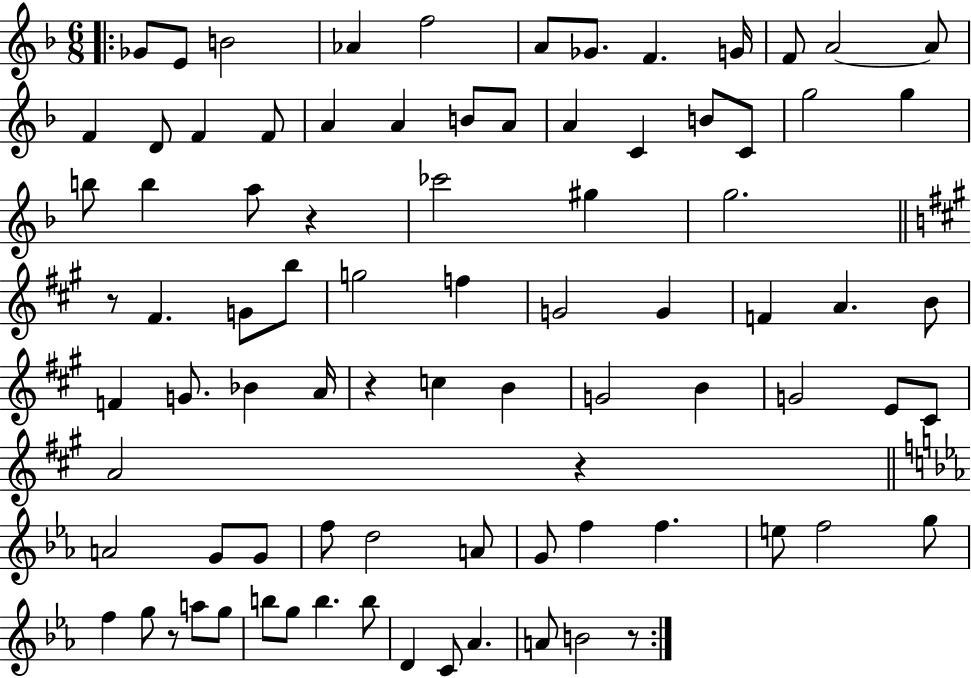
{
  \clef treble
  \numericTimeSignature
  \time 6/8
  \key f \major
  \repeat volta 2 { \bar ".|:" ges'8 e'8 b'2 | aes'4 f''2 | a'8 ges'8. f'4. g'16 | f'8 a'2~ a'8 | \break f'4 d'8 f'4 f'8 | a'4 a'4 b'8 a'8 | a'4 c'4 b'8 c'8 | g''2 g''4 | \break b''8 b''4 a''8 r4 | ces'''2 gis''4 | g''2. | \bar "||" \break \key a \major r8 fis'4. g'8 b''8 | g''2 f''4 | g'2 g'4 | f'4 a'4. b'8 | \break f'4 g'8. bes'4 a'16 | r4 c''4 b'4 | g'2 b'4 | g'2 e'8 cis'8 | \break a'2 r4 | \bar "||" \break \key ees \major a'2 g'8 g'8 | f''8 d''2 a'8 | g'8 f''4 f''4. | e''8 f''2 g''8 | \break f''4 g''8 r8 a''8 g''8 | b''8 g''8 b''4. b''8 | d'4 c'8 aes'4. | a'8 b'2 r8 | \break }
}